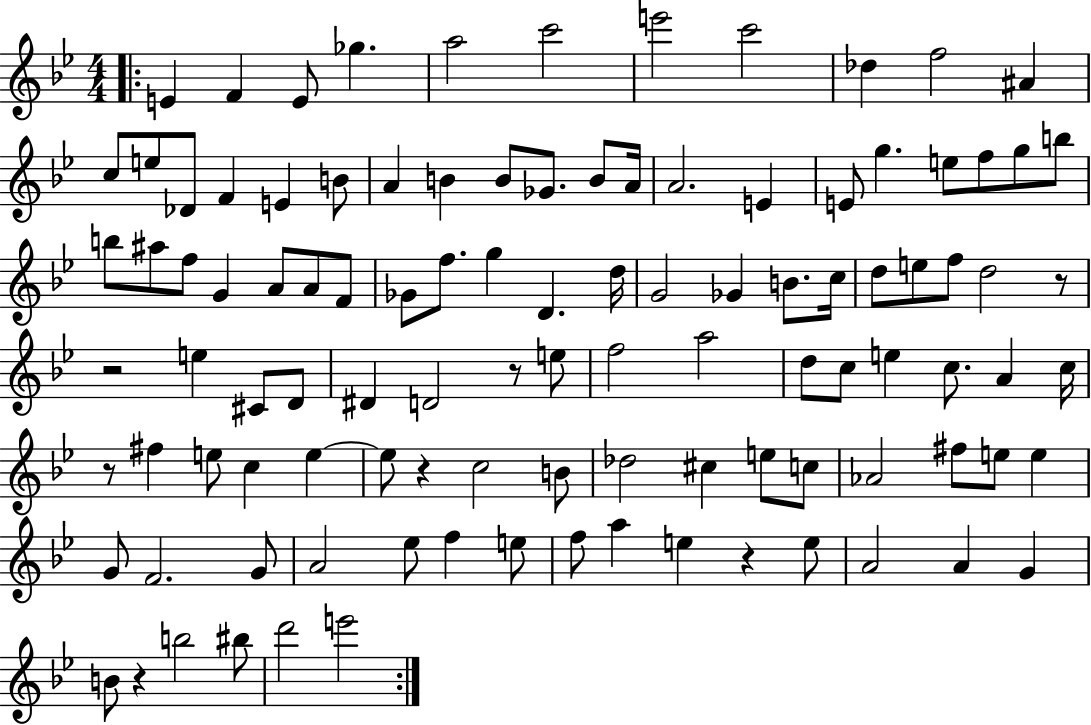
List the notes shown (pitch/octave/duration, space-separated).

E4/q F4/q E4/e Gb5/q. A5/h C6/h E6/h C6/h Db5/q F5/h A#4/q C5/e E5/e Db4/e F4/q E4/q B4/e A4/q B4/q B4/e Gb4/e. B4/e A4/s A4/h. E4/q E4/e G5/q. E5/e F5/e G5/e B5/e B5/e A#5/e F5/e G4/q A4/e A4/e F4/e Gb4/e F5/e. G5/q D4/q. D5/s G4/h Gb4/q B4/e. C5/s D5/e E5/e F5/e D5/h R/e R/h E5/q C#4/e D4/e D#4/q D4/h R/e E5/e F5/h A5/h D5/e C5/e E5/q C5/e. A4/q C5/s R/e F#5/q E5/e C5/q E5/q E5/e R/q C5/h B4/e Db5/h C#5/q E5/e C5/e Ab4/h F#5/e E5/e E5/q G4/e F4/h. G4/e A4/h Eb5/e F5/q E5/e F5/e A5/q E5/q R/q E5/e A4/h A4/q G4/q B4/e R/q B5/h B#5/e D6/h E6/h